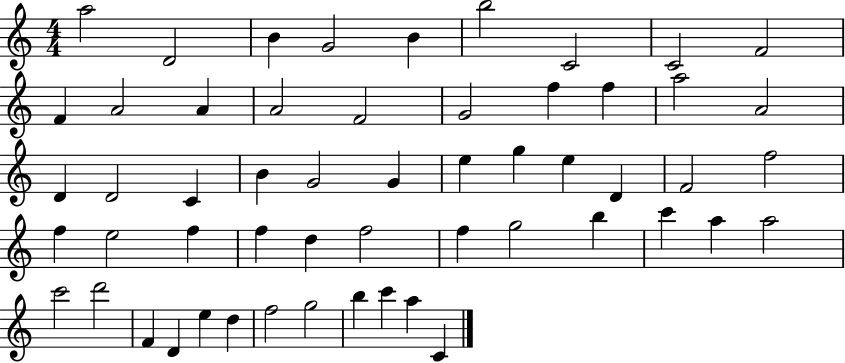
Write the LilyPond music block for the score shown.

{
  \clef treble
  \numericTimeSignature
  \time 4/4
  \key c \major
  a''2 d'2 | b'4 g'2 b'4 | b''2 c'2 | c'2 f'2 | \break f'4 a'2 a'4 | a'2 f'2 | g'2 f''4 f''4 | a''2 a'2 | \break d'4 d'2 c'4 | b'4 g'2 g'4 | e''4 g''4 e''4 d'4 | f'2 f''2 | \break f''4 e''2 f''4 | f''4 d''4 f''2 | f''4 g''2 b''4 | c'''4 a''4 a''2 | \break c'''2 d'''2 | f'4 d'4 e''4 d''4 | f''2 g''2 | b''4 c'''4 a''4 c'4 | \break \bar "|."
}